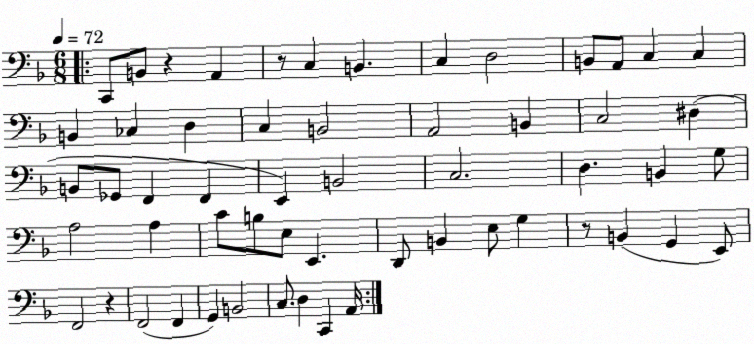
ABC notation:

X:1
T:
M:6/8
L:1/8
Q:1/4=72
K:F clef=bass
|: C,, =B,, z2 A,,2 | z C,2 =B,,3 | C,2 D,4 | =B,, A,, C,2 C,2 |
=B,,2 _C,2 D,2 | C,2 =B,,4 | A,,4 =B,,2 | C,4 (^D,2 |
=B,, _G,, F,,2 F,,2 | E,,2) =B,,4 | C,6 | D,3 =B,,2 G, |
A,4 A,2 | C =B, E, E,,3 | D,, =B,,2 E, G,2 | z (=B,,2 G,,2 E,,) |
F,,4 z2 | (F,,4 F,,2 | G,,2) =B,,4 | C,3/2 D,2 C,,2 A,,/2 :|